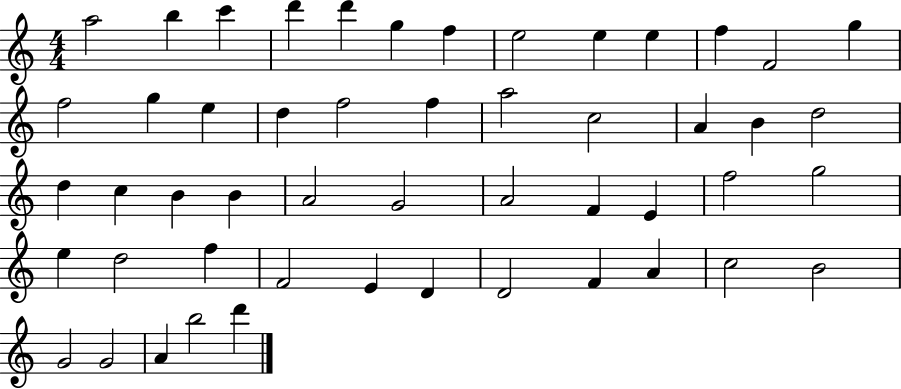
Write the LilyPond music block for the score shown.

{
  \clef treble
  \numericTimeSignature
  \time 4/4
  \key c \major
  a''2 b''4 c'''4 | d'''4 d'''4 g''4 f''4 | e''2 e''4 e''4 | f''4 f'2 g''4 | \break f''2 g''4 e''4 | d''4 f''2 f''4 | a''2 c''2 | a'4 b'4 d''2 | \break d''4 c''4 b'4 b'4 | a'2 g'2 | a'2 f'4 e'4 | f''2 g''2 | \break e''4 d''2 f''4 | f'2 e'4 d'4 | d'2 f'4 a'4 | c''2 b'2 | \break g'2 g'2 | a'4 b''2 d'''4 | \bar "|."
}